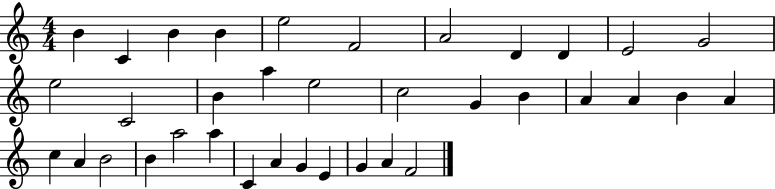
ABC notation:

X:1
T:
M:4/4
L:1/8
K:C
B2 C2 B2 B2 | e4 F4 | A4 D2 D2 | E4 G4 |
e4 C4 | B2 a2 e4 | c4 G2 B2 | A2 A2 B2 A2 |
c2 A2 B4 | B2 a4 a2 | C2 A2 G2 E2 | G2 A2 F4 |]